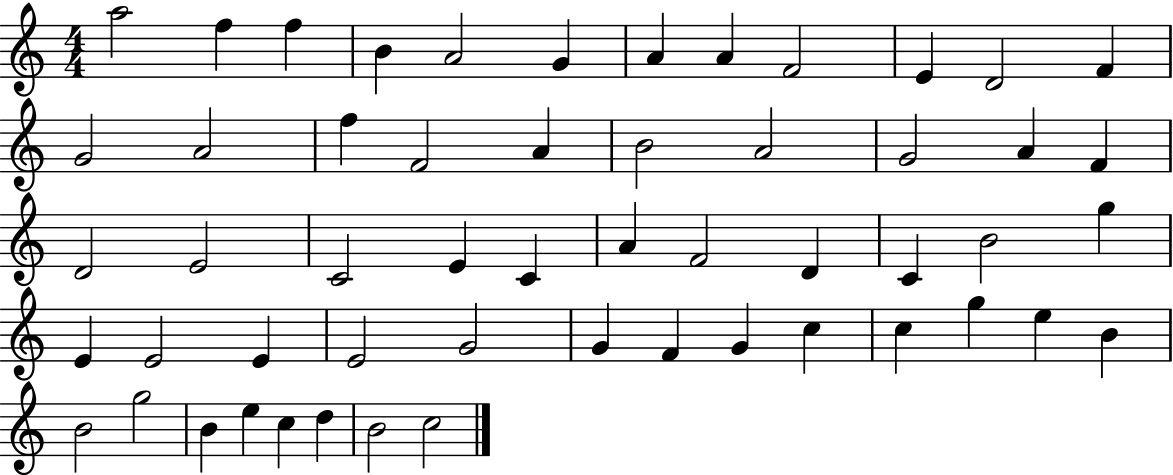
X:1
T:
M:4/4
L:1/8
K:C
a4 f2 f2 | B2 A4 G2 | A2 A2 F4 | E2 D4 F2 |
G4 A4 | f2 F4 A2 | B4 A4 | G4 A2 F2 |
D4 E4 | C4 E2 C2 | A2 F4 D2 | C2 B4 g2 |
E2 E4 E2 | E4 G4 | G2 F2 G2 c2 | c2 g2 e2 B2 |
B4 g4 | B2 e2 c2 d2 | B4 c4 |]